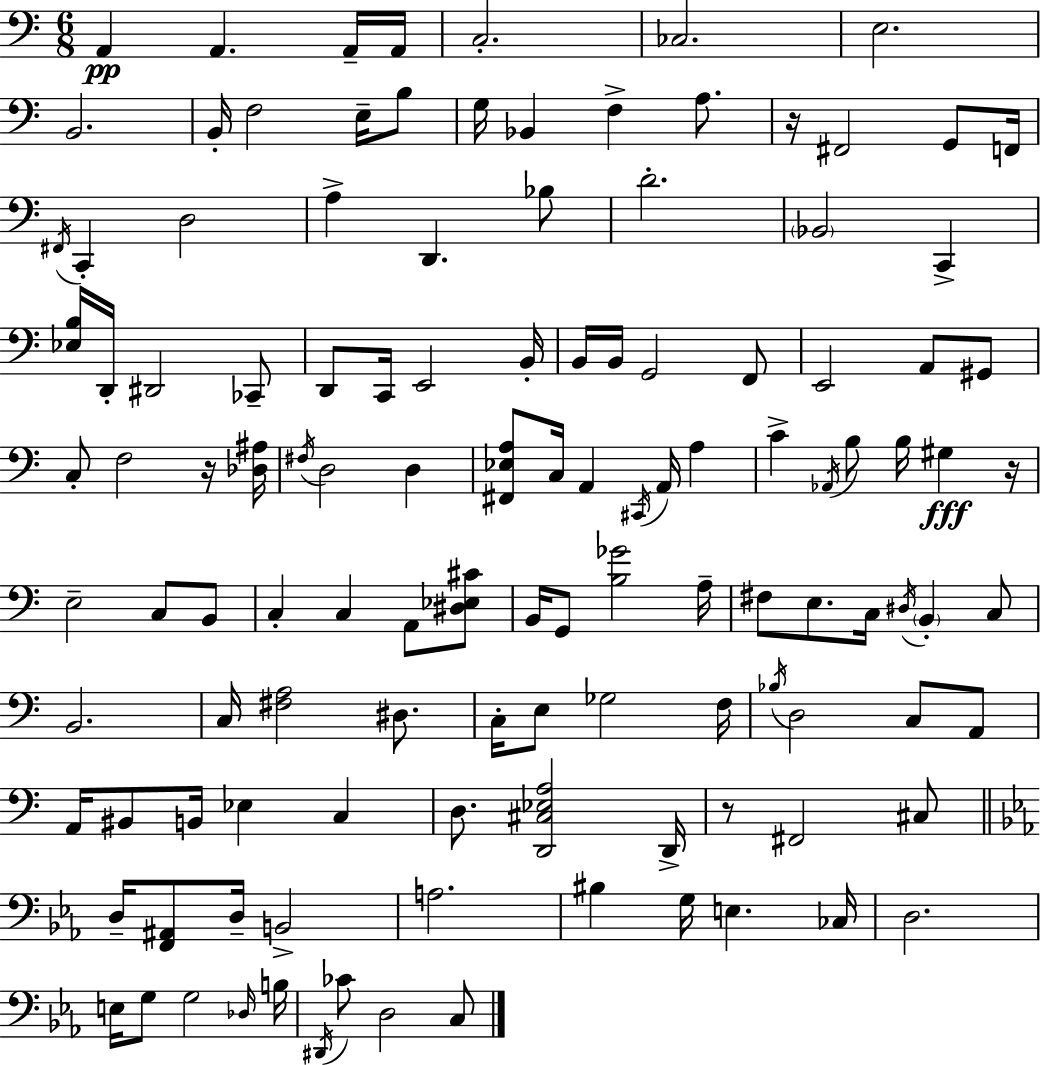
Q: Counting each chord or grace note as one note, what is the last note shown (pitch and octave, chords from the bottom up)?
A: C3